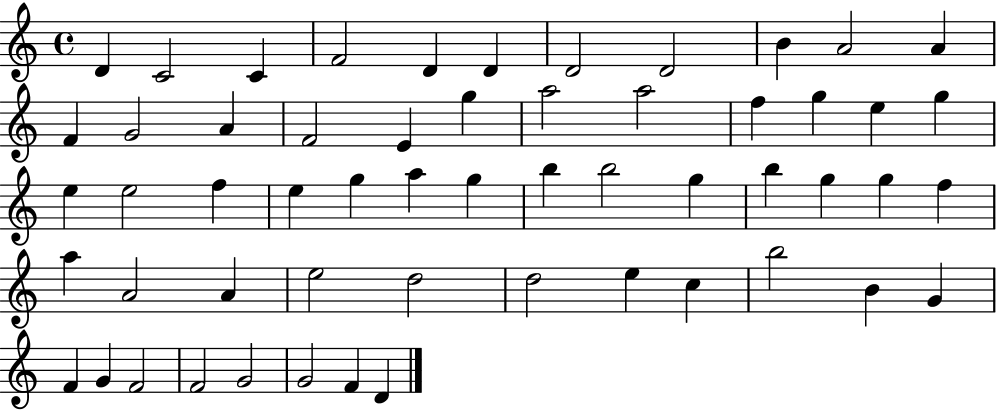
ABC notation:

X:1
T:
M:C
L:1/8
K:C
D2 C4 C2 | F4 D2 D2 | D4 D4 | B2 A4 A2 |
F2 G4 A2 | F4 E2 g2 | a4 a4 | f2 g2 e2 g2 |
e2 e4 f2 | e2 g2 a2 g2 | b2 b4 g2 | b2 g2 g2 f2 |
a2 A4 A2 | e4 d4 | d4 e2 c2 | b4 B2 G2 |
F2 G2 F4 | F4 G4 | G4 F2 D2 |]